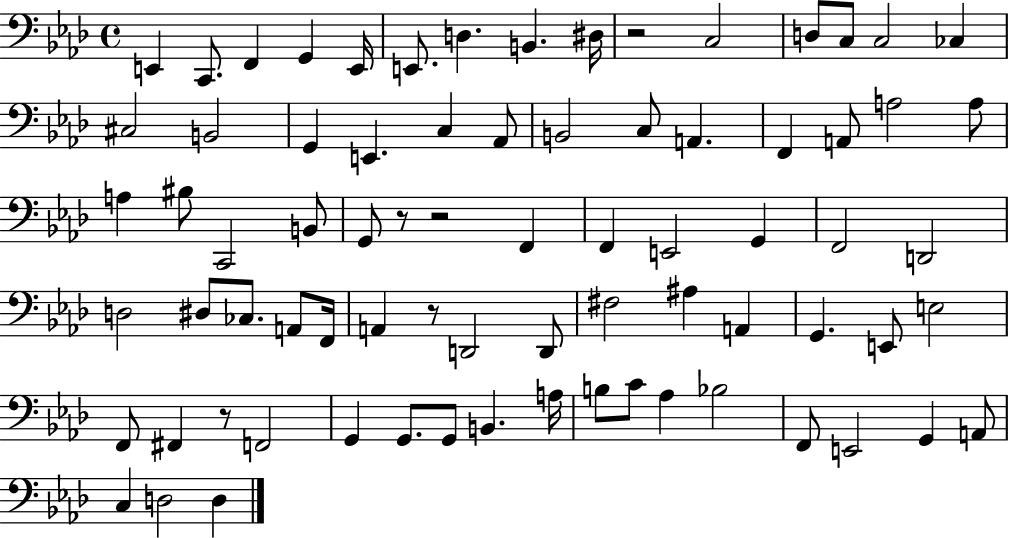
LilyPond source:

{
  \clef bass
  \time 4/4
  \defaultTimeSignature
  \key aes \major
  e,4 c,8. f,4 g,4 e,16 | e,8. d4. b,4. dis16 | r2 c2 | d8 c8 c2 ces4 | \break cis2 b,2 | g,4 e,4. c4 aes,8 | b,2 c8 a,4. | f,4 a,8 a2 a8 | \break a4 bis8 c,2 b,8 | g,8 r8 r2 f,4 | f,4 e,2 g,4 | f,2 d,2 | \break d2 dis8 ces8. a,8 f,16 | a,4 r8 d,2 d,8 | fis2 ais4 a,4 | g,4. e,8 e2 | \break f,8 fis,4 r8 f,2 | g,4 g,8. g,8 b,4. a16 | b8 c'8 aes4 bes2 | f,8 e,2 g,4 a,8 | \break c4 d2 d4 | \bar "|."
}